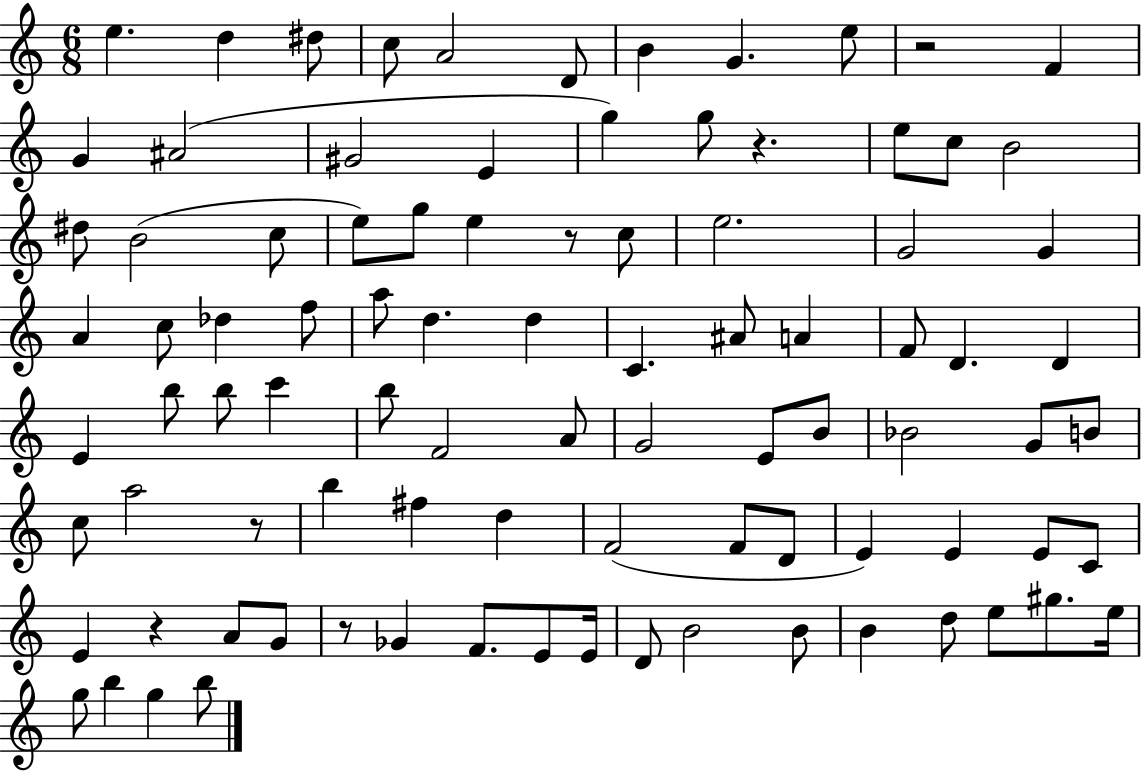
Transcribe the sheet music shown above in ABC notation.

X:1
T:
M:6/8
L:1/8
K:C
e3 d2 ^d | c A4 D | B2 G3 e | z4 F2 |
G2 (^A4 | ^G4 E2 | g2) g z3 | e c B4 |
^d (B4 c | e) g e2 z c | e6 | G4 G2 |
A2 c _d2 f | a d3 d2 | C3 ^A =A2 | F D3 D2 |
E2 b b c'2 | b F4 A | G4 E B | _B4 G =B |
c a4 z | b2 ^f2 d2 | (F4 F D | E2) E2 E C |
E2 z2 A G | z _G2 F3/2 E E/2 | D B4 B | B2 d e ^g3/2 e/2 |
g b2 g2 b |]